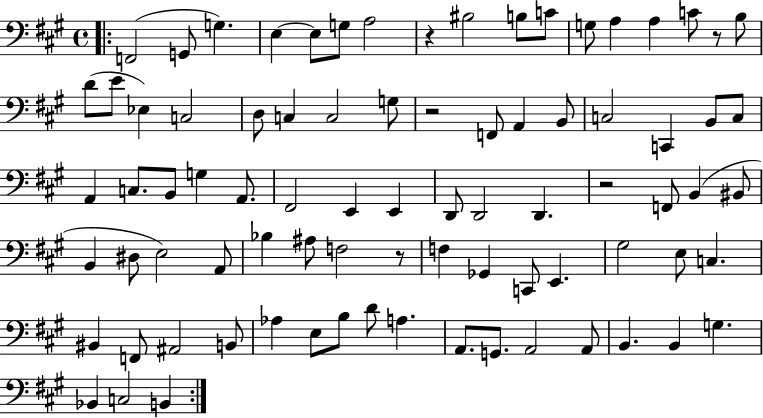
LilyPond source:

{
  \clef bass
  \time 4/4
  \defaultTimeSignature
  \key a \major
  \repeat volta 2 { \bar ".|:" f,2( g,8 g4.) | e4~ e8 g8 a2 | r4 bis2 b8 c'8 | g8 a4 a4 c'8 r8 b8 | \break d'8( e'8 ees4) c2 | d8 c4 c2 g8 | r2 f,8 a,4 b,8 | c2 c,4 b,8 c8 | \break a,4 c8. b,8 g4 a,8. | fis,2 e,4 e,4 | d,8 d,2 d,4. | r2 f,8 b,4( bis,8 | \break b,4 dis8 e2) a,8 | bes4 ais8 f2 r8 | f4 ges,4 c,8 e,4. | gis2 e8 c4. | \break bis,4 f,8 ais,2 b,8 | aes4 e8 b8 d'8 a4. | a,8. g,8. a,2 a,8 | b,4. b,4 g4. | \break bes,4 c2 b,4 | }
}